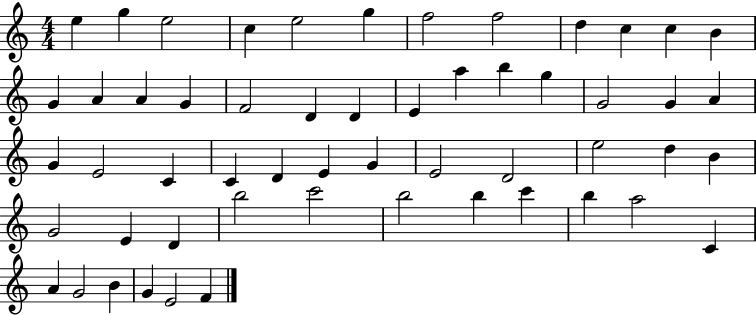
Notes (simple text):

E5/q G5/q E5/h C5/q E5/h G5/q F5/h F5/h D5/q C5/q C5/q B4/q G4/q A4/q A4/q G4/q F4/h D4/q D4/q E4/q A5/q B5/q G5/q G4/h G4/q A4/q G4/q E4/h C4/q C4/q D4/q E4/q G4/q E4/h D4/h E5/h D5/q B4/q G4/h E4/q D4/q B5/h C6/h B5/h B5/q C6/q B5/q A5/h C4/q A4/q G4/h B4/q G4/q E4/h F4/q